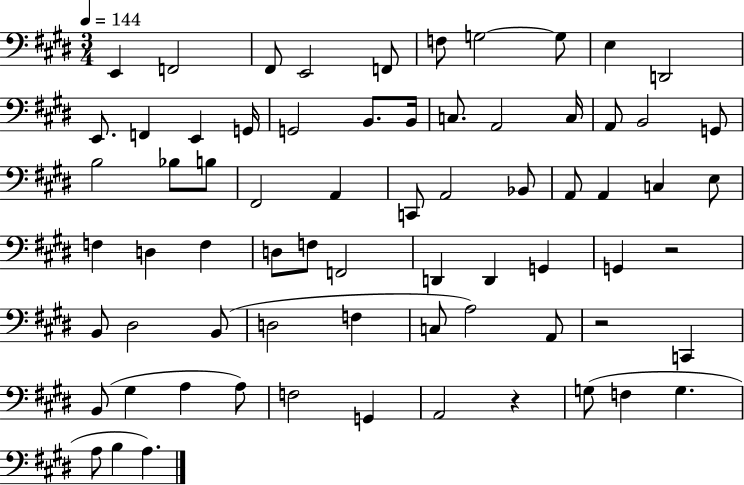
E2/q F2/h F#2/e E2/h F2/e F3/e G3/h G3/e E3/q D2/h E2/e. F2/q E2/q G2/s G2/h B2/e. B2/s C3/e. A2/h C3/s A2/e B2/h G2/e B3/h Bb3/e B3/e F#2/h A2/q C2/e A2/h Bb2/e A2/e A2/q C3/q E3/e F3/q D3/q F3/q D3/e F3/e F2/h D2/q D2/q G2/q G2/q R/h B2/e D#3/h B2/e D3/h F3/q C3/e A3/h A2/e R/h C2/q B2/e G#3/q A3/q A3/e F3/h G2/q A2/h R/q G3/e F3/q G3/q. A3/e B3/q A3/q.